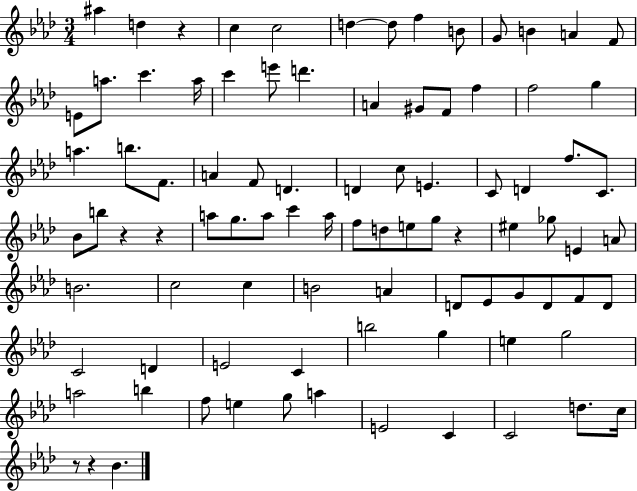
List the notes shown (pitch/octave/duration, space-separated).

A#5/q D5/q R/q C5/q C5/h D5/q D5/e F5/q B4/e G4/e B4/q A4/q F4/e E4/e A5/e. C6/q. A5/s C6/q E6/e D6/q. A4/q G#4/e F4/e F5/q F5/h G5/q A5/q. B5/e. F4/e. A4/q F4/e D4/q. D4/q C5/e E4/q. C4/e D4/q F5/e. C4/e. Bb4/e B5/e R/q R/q A5/e G5/e. A5/e C6/q A5/s F5/e D5/e E5/e G5/e R/q E#5/q Gb5/e E4/q A4/e B4/h. C5/h C5/q B4/h A4/q D4/e Eb4/e G4/e D4/e F4/e D4/e C4/h D4/q E4/h C4/q B5/h G5/q E5/q G5/h A5/h B5/q F5/e E5/q G5/e A5/q E4/h C4/q C4/h D5/e. C5/s R/e R/q Bb4/q.